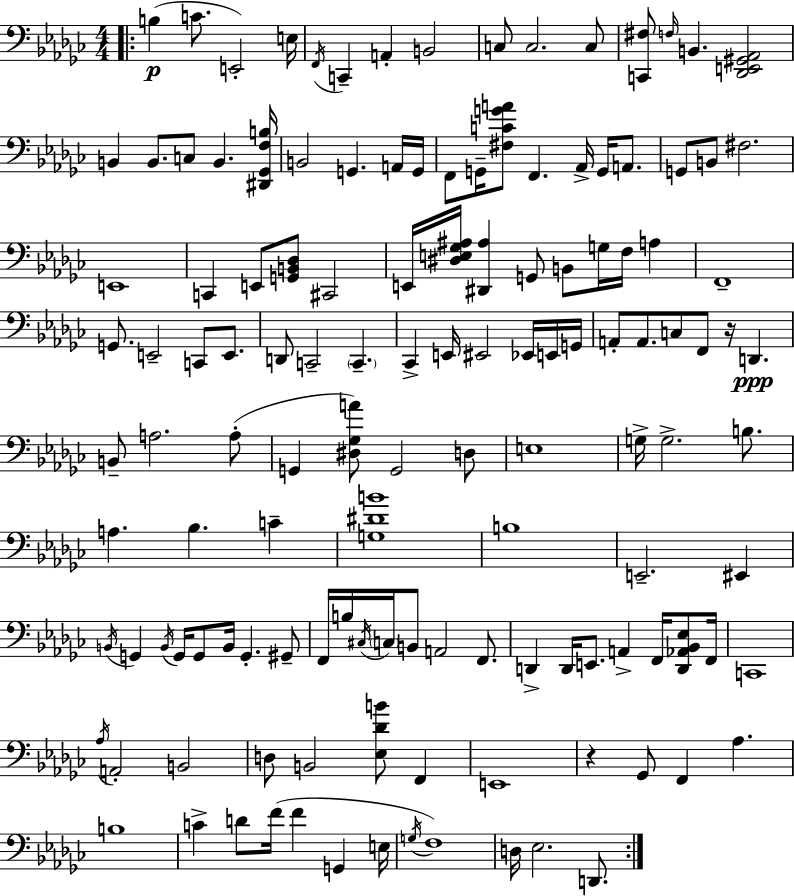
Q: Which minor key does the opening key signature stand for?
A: Eb minor